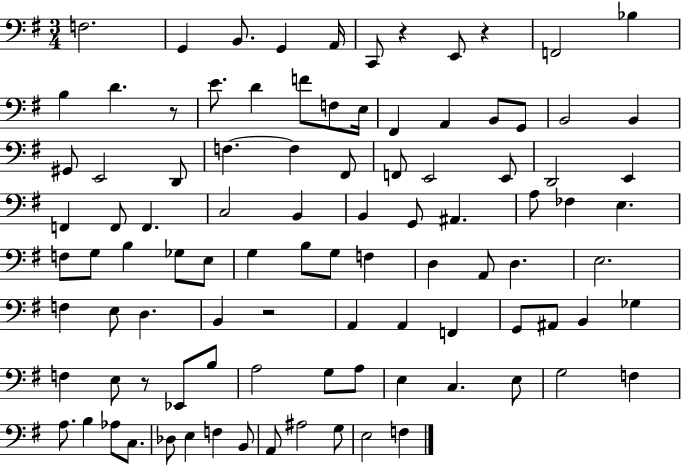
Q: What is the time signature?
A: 3/4